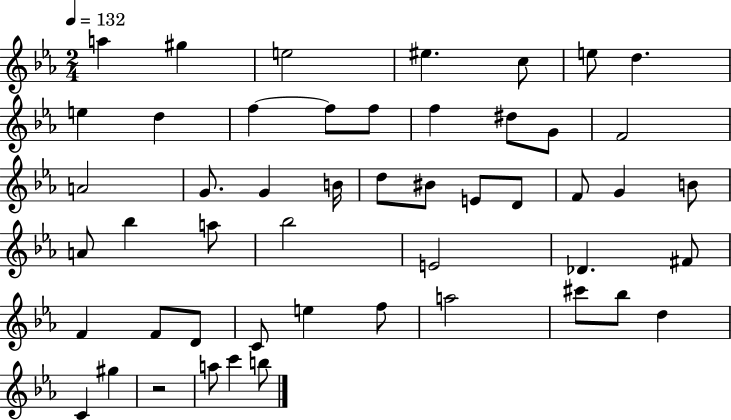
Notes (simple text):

A5/q G#5/q E5/h E#5/q. C5/e E5/e D5/q. E5/q D5/q F5/q F5/e F5/e F5/q D#5/e G4/e F4/h A4/h G4/e. G4/q B4/s D5/e B#4/e E4/e D4/e F4/e G4/q B4/e A4/e Bb5/q A5/e Bb5/h E4/h Db4/q. F#4/e F4/q F4/e D4/e C4/e E5/q F5/e A5/h C#6/e Bb5/e D5/q C4/q G#5/q R/h A5/e C6/q B5/e